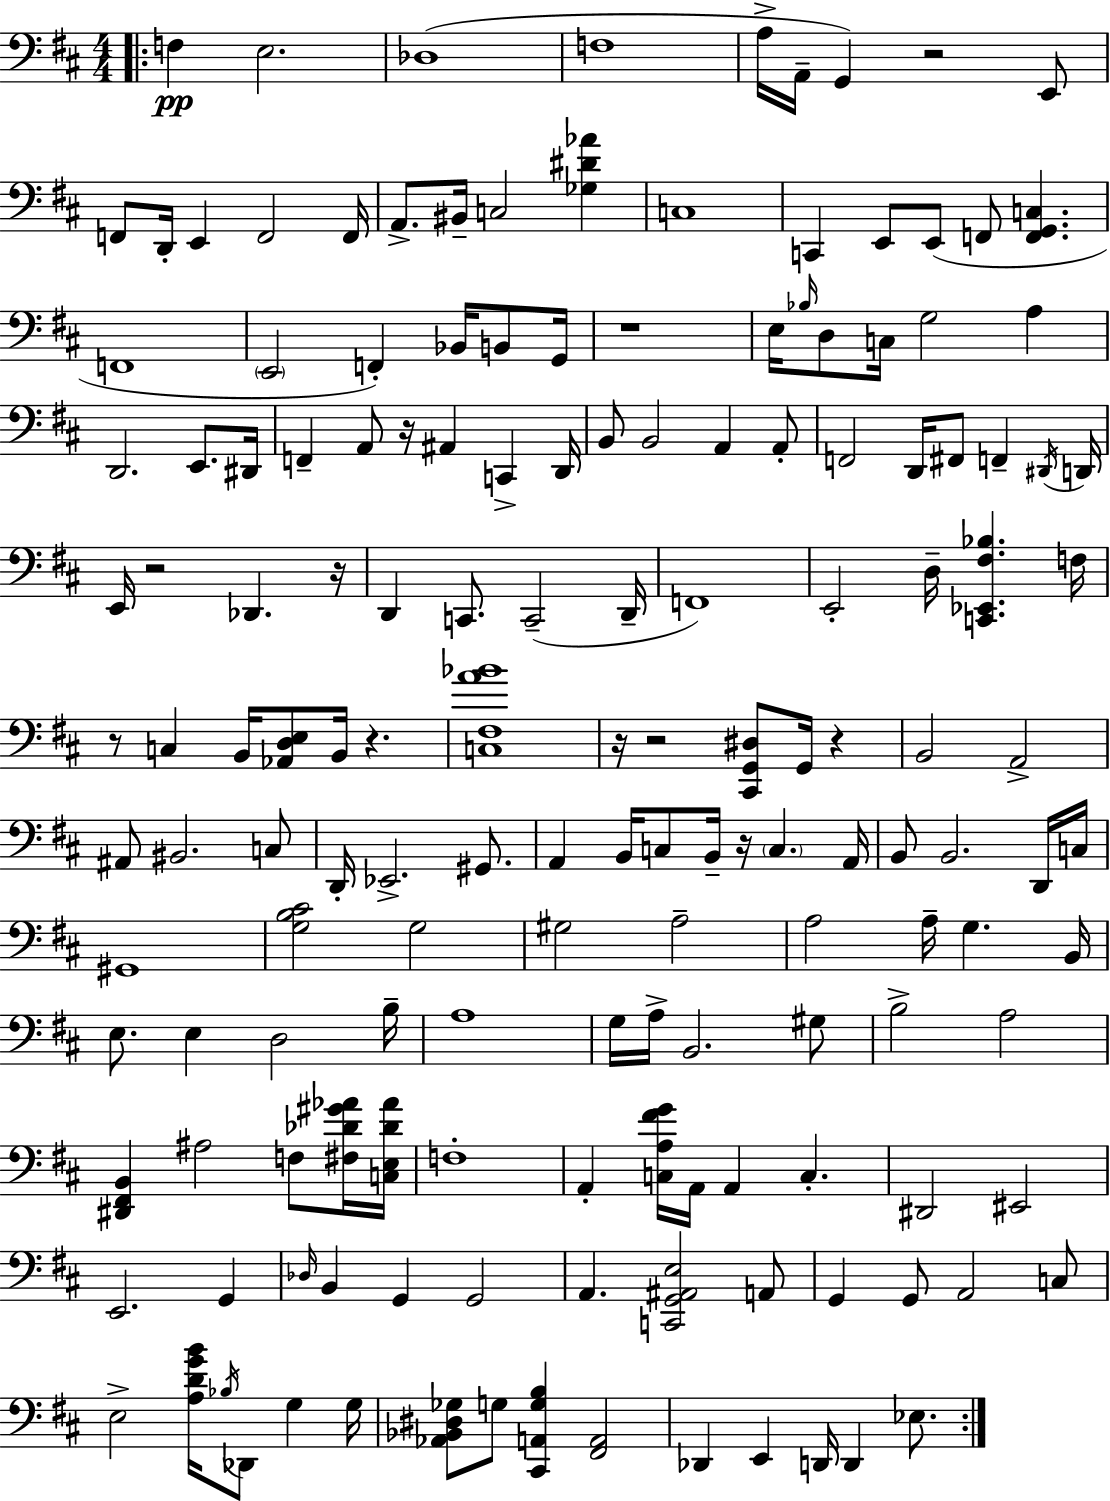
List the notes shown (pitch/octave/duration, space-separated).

F3/q E3/h. Db3/w F3/w A3/s A2/s G2/q R/h E2/e F2/e D2/s E2/q F2/h F2/s A2/e. B#2/s C3/h [Gb3,D#4,Ab4]/q C3/w C2/q E2/e E2/e F2/e [F2,G2,C3]/q. F2/w E2/h F2/q Bb2/s B2/e G2/s R/w E3/s {Bb3/s} D3/e C3/s G3/h A3/q D2/h. E2/e. D#2/s F2/q A2/e R/s A#2/q C2/q D2/s B2/e B2/h A2/q A2/e F2/h D2/s F#2/e F2/q {D#2/s} D2/s E2/s R/h Db2/q. R/s D2/q C2/e. C2/h D2/s F2/w E2/h D3/s [C2,Eb2,F#3,Bb3]/q. F3/s R/e C3/q B2/s [Ab2,D3,E3]/e B2/s R/q. [C3,F#3,A4,Bb4]/w R/s R/h [C#2,G2,D#3]/e G2/s R/q B2/h A2/h A#2/e B#2/h. C3/e D2/s Eb2/h. G#2/e. A2/q B2/s C3/e B2/s R/s C3/q. A2/s B2/e B2/h. D2/s C3/s G#2/w [G3,B3,C#4]/h G3/h G#3/h A3/h A3/h A3/s G3/q. B2/s E3/e. E3/q D3/h B3/s A3/w G3/s A3/s B2/h. G#3/e B3/h A3/h [D#2,F#2,B2]/q A#3/h F3/e [F#3,Db4,G#4,Ab4]/s [C3,E3,Db4,Ab4]/s F3/w A2/q [C3,A3,F#4,G4]/s A2/s A2/q C3/q. D#2/h E#2/h E2/h. G2/q {Db3/s} B2/q G2/q G2/h A2/q. [C2,G2,A#2,E3]/h A2/e G2/q G2/e A2/h C3/e E3/h [A3,D4,G4,B4]/s {Bb3/s} Db2/e G3/q G3/s [Ab2,Bb2,D#3,Gb3]/e G3/e [C#2,A2,G3,B3]/q [F#2,A2]/h Db2/q E2/q D2/s D2/q Eb3/e.